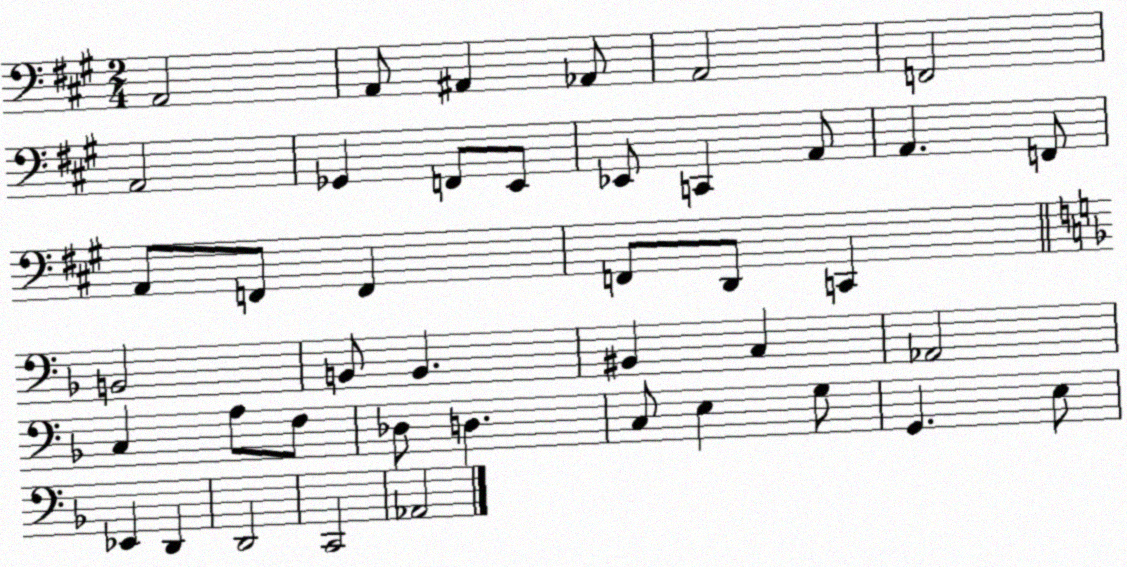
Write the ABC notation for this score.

X:1
T:
M:2/4
L:1/8
K:A clef=bass
A,,4 | A,, ^A,,2 _A,, | A,,4 | =F,,4 |
A,,4 | _G,,2 =F,, E,, | _E,, =C,,2 A,, | A,,3 =F,, |
A,, =F,, =F,,2 | =F,, D,, =C,,2 ||
K:Dm clef=bass
=B,,4 | =B,, =B,,3 | ^B,,2 C,2 | _A,,4 |
C,2 A, F, | _D, =D,3 | C, E,2 G, | G,,3 E, |
_E,,2 D,,2 | D,,4 | C,,4 | _A,,4 |]